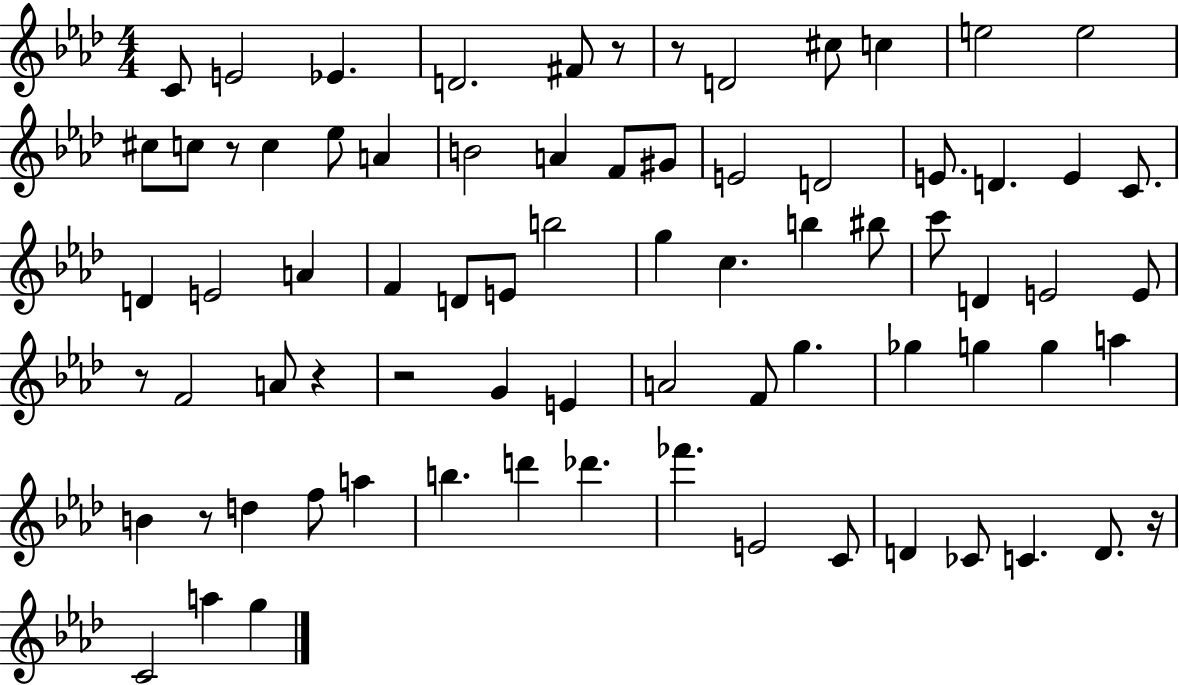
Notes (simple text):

C4/e E4/h Eb4/q. D4/h. F#4/e R/e R/e D4/h C#5/e C5/q E5/h E5/h C#5/e C5/e R/e C5/q Eb5/e A4/q B4/h A4/q F4/e G#4/e E4/h D4/h E4/e. D4/q. E4/q C4/e. D4/q E4/h A4/q F4/q D4/e E4/e B5/h G5/q C5/q. B5/q B#5/e C6/e D4/q E4/h E4/e R/e F4/h A4/e R/q R/h G4/q E4/q A4/h F4/e G5/q. Gb5/q G5/q G5/q A5/q B4/q R/e D5/q F5/e A5/q B5/q. D6/q Db6/q. Fb6/q. E4/h C4/e D4/q Cb4/e C4/q. D4/e. R/s C4/h A5/q G5/q